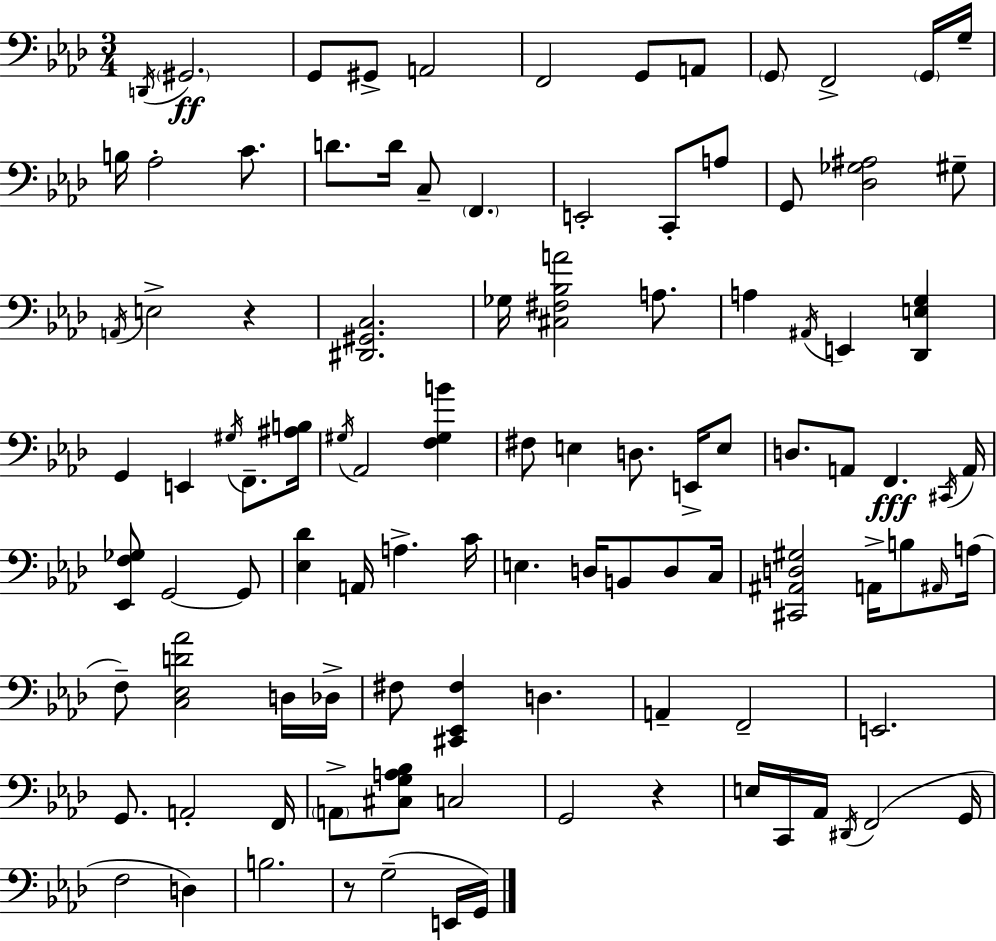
{
  \clef bass
  \numericTimeSignature
  \time 3/4
  \key f \minor
  \acciaccatura { d,16 }\ff \parenthesize gis,2. | g,8 gis,8-> a,2 | f,2 g,8 a,8 | \parenthesize g,8 f,2-> \parenthesize g,16 g16-- | \break b16 aes2-. c'8. | d'8. d'16 c8-- \parenthesize f,4. | e,2-. c,8-. a8 | g,8 <des ges ais>2 gis8-- | \break \acciaccatura { a,16 } e2-> r4 | <dis, gis, c>2. | ges16 <cis fis bes a'>2 a8. | a4 \acciaccatura { ais,16 } e,4 <des, e g>4 | \break g,4 e,4 \acciaccatura { gis16 } f,8.-- <ais b>16 | \acciaccatura { gis16 } aes,2 <f gis b'>4 | fis8 e4 d8. e,16-> e8 | d8. a,8 f,4.\fff \acciaccatura { cis,16 } a,16 | \break <ees, f ges>8 g,2~ g,8 | <ees des'>4 a,16 a4.-> c'16 | e4. d16 b,8 d8 c16 | <cis, ais, d gis>2 a,16-> b8 \grace { ais,16 }( a16 | \break f8--) <c ees d' aes'>2 d16 des16-> | fis8 <cis, ees, fis>4 d4. | a,4-- f,2-- | e,2. | \break g,8. a,2-. f,16 | \parenthesize a,8-> <cis g a bes>8 c2 | g,2 r4 | e16 c,16 aes,16 \acciaccatura { dis,16 } f,2( g,16 | \break f2 d4) | b2. | r8 g2--( e,16 g,16) | \bar "|."
}